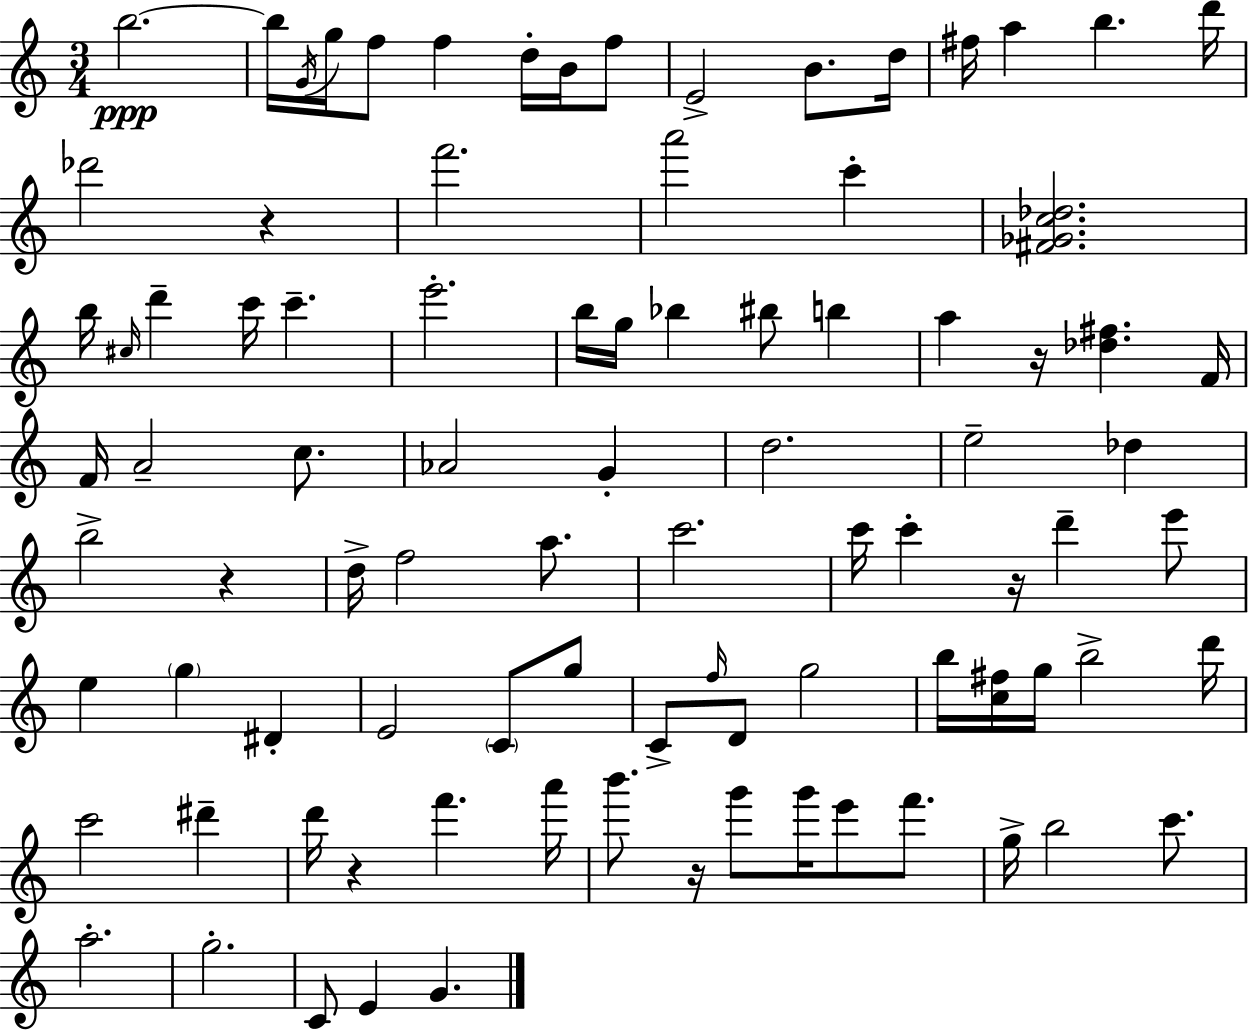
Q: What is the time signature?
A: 3/4